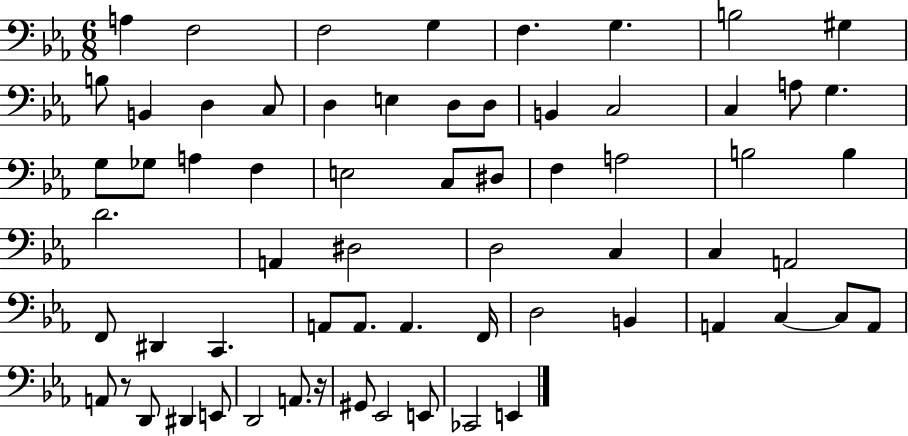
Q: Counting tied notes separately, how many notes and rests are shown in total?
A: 65